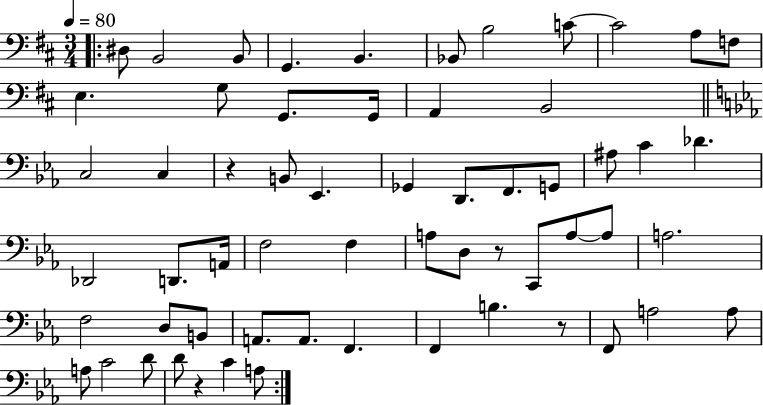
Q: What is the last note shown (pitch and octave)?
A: A3